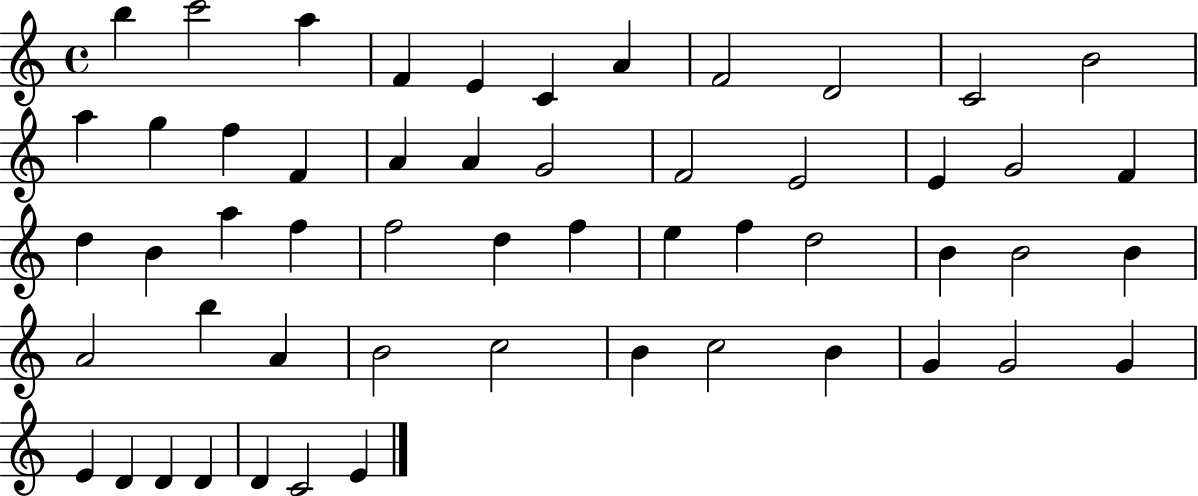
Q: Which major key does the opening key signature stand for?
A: C major